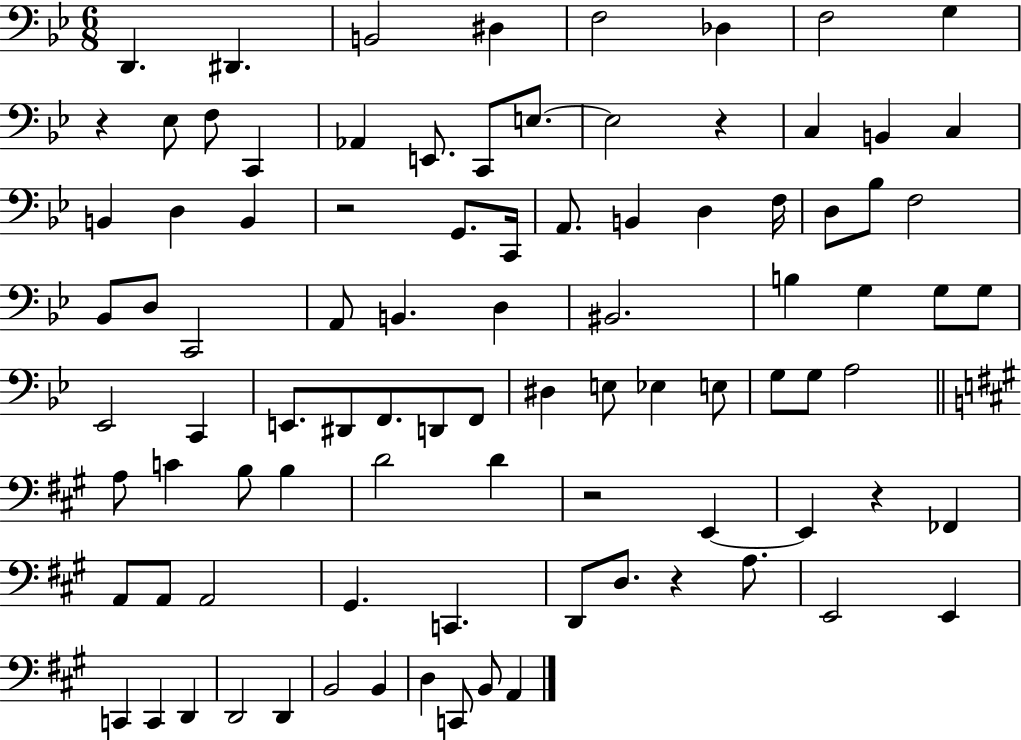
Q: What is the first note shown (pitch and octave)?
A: D2